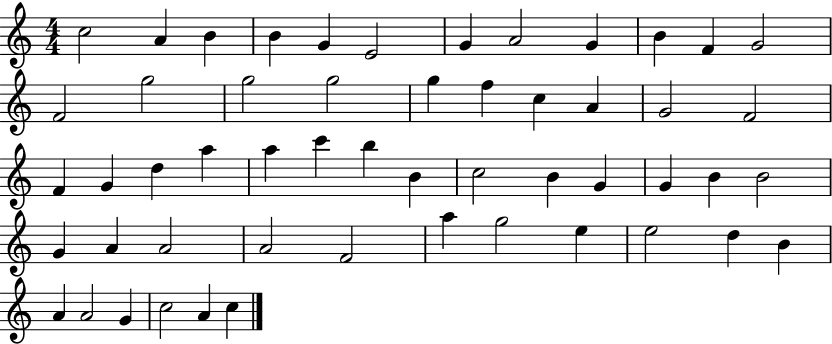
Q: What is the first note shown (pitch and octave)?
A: C5